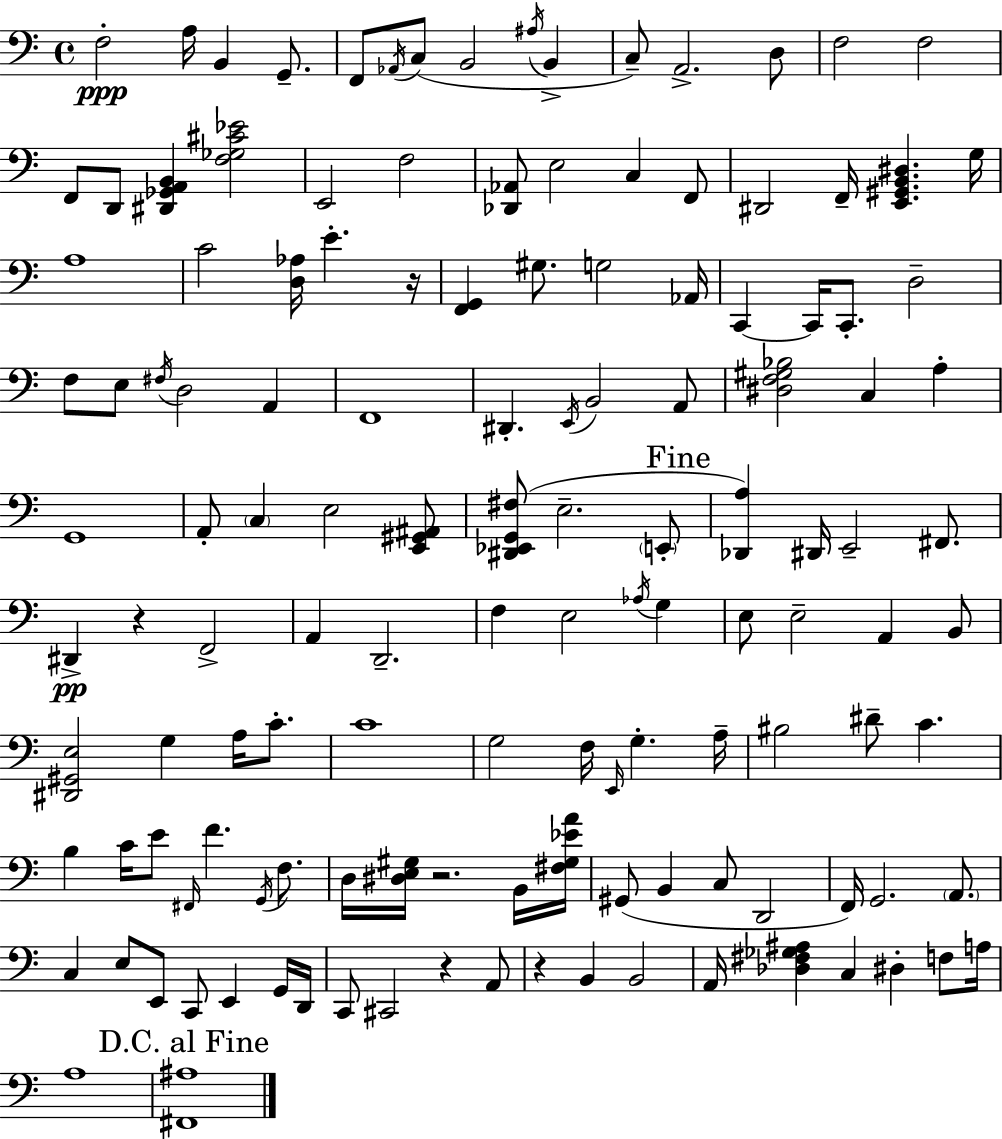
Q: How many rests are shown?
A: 5